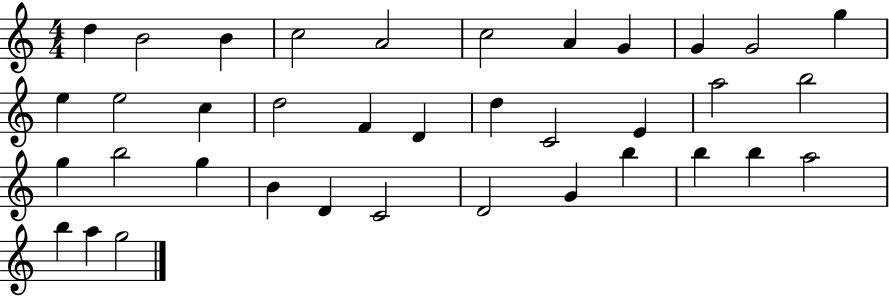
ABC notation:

X:1
T:
M:4/4
L:1/8
K:C
d2 B4 B2 | c4 A4 | c4 A2 G2 | G2 G4 g2 |
e2 e4 c2 | d4 F2 D2 | d2 C4 E2 | a4 b4 |
g2 b4 g2 | B2 D2 C4 | D4 G2 b2 | b2 b2 a4 |
b2 a2 g4 |]